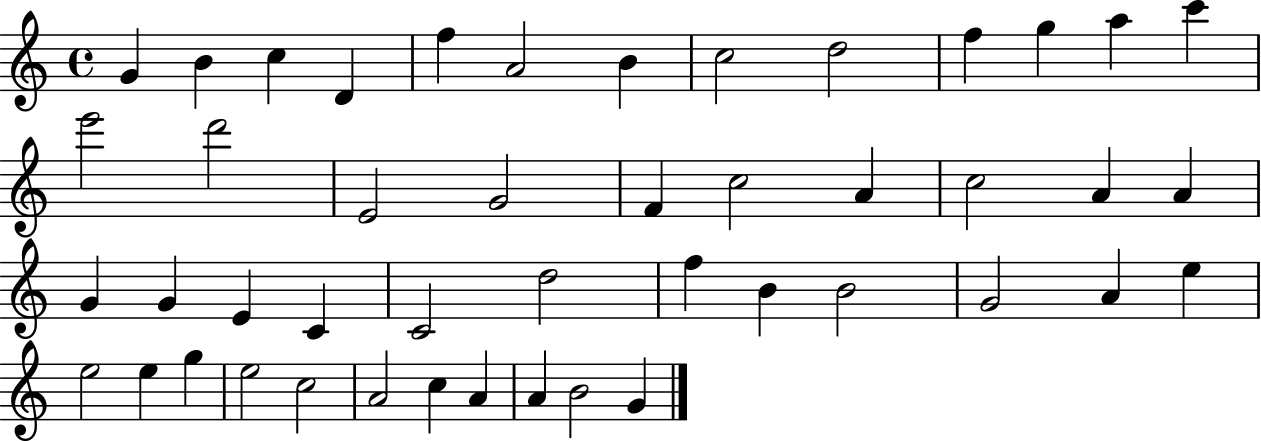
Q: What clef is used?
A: treble